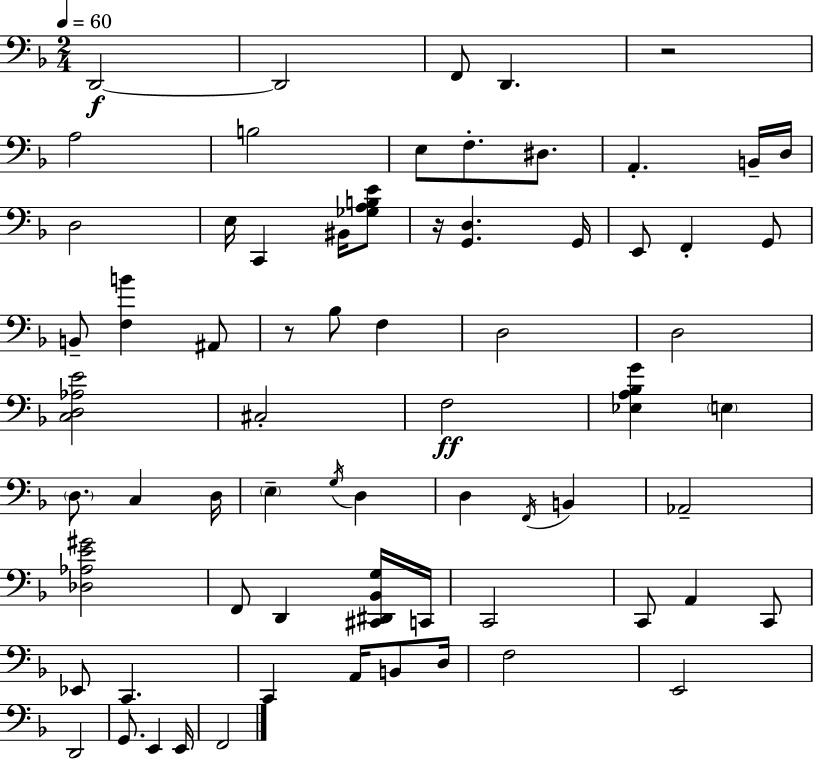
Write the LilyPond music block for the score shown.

{
  \clef bass
  \numericTimeSignature
  \time 2/4
  \key f \major
  \tempo 4 = 60
  d,2~\f | d,2 | f,8 d,4. | r2 | \break a2 | b2 | e8 f8.-. dis8. | a,4.-. b,16-- d16 | \break d2 | e16 c,4 bis,16 <ges a b e'>8 | r16 <g, d>4. g,16 | e,8 f,4-. g,8 | \break b,8-- <f b'>4 ais,8 | r8 bes8 f4 | d2 | d2 | \break <c d aes e'>2 | cis2-. | f2\ff | <ees a bes g'>4 \parenthesize e4 | \break \parenthesize d8. c4 d16 | \parenthesize e4-- \acciaccatura { g16 } d4 | d4 \acciaccatura { f,16 } b,4 | aes,2-- | \break <des aes e' gis'>2 | f,8 d,4 <cis, dis, bes, g>16 c,16 | c,2 | c,8 a,4 c,8 | \break ees,8 c,4. | c,4 a,16 b,8 d16 | f2 | e,2 | \break d,2 | g,8. e,4 e,16 | f,2 | \bar "|."
}